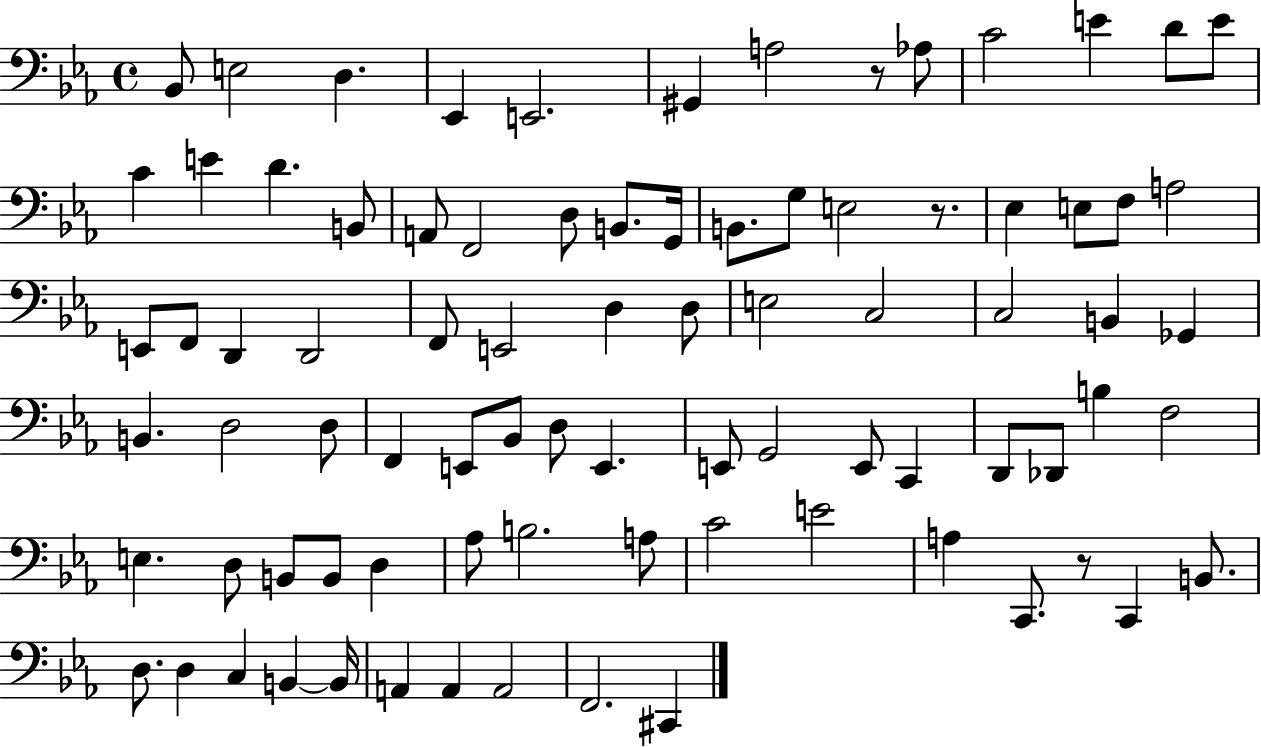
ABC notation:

X:1
T:
M:C
L:1/8
K:Eb clef=bass
B,, =E,4 D,3 | E,,2 =E,,6 | ^G,,2 =A,4 z _A, | C4 =E2 D =E |
C2 =E2 D3 =B,, | =A,, F,,4 D, =B,,3/2 G,,/2 | =B,,3/2 G, =E,4 z3/2 | E,2 =E, F, =A,4 |
=E,, F,, D,,2 D,,4 | F,, =E,,4 D,2 D, | =E,4 C,4 | C,4 =B,,2 _G,,2 |
=B,,3 D,4 D, | F,,2 =E,, B,, D, =E,,3 | =E,, G,,4 =E,, C,,2 | D,, _D,, =B,2 F,4 |
=E,3 D, =B,, =B,, D,2 | A, =B,6 =A, | C4 =E4 | =A,2 C,,3/2 z C,,2 =B,,3/2 |
D,3/2 D,2 C,2 =B,,2- =B,,/2 | =A,,2 =A,,2 =A,,4 | F,,6 ^C,,2 |]